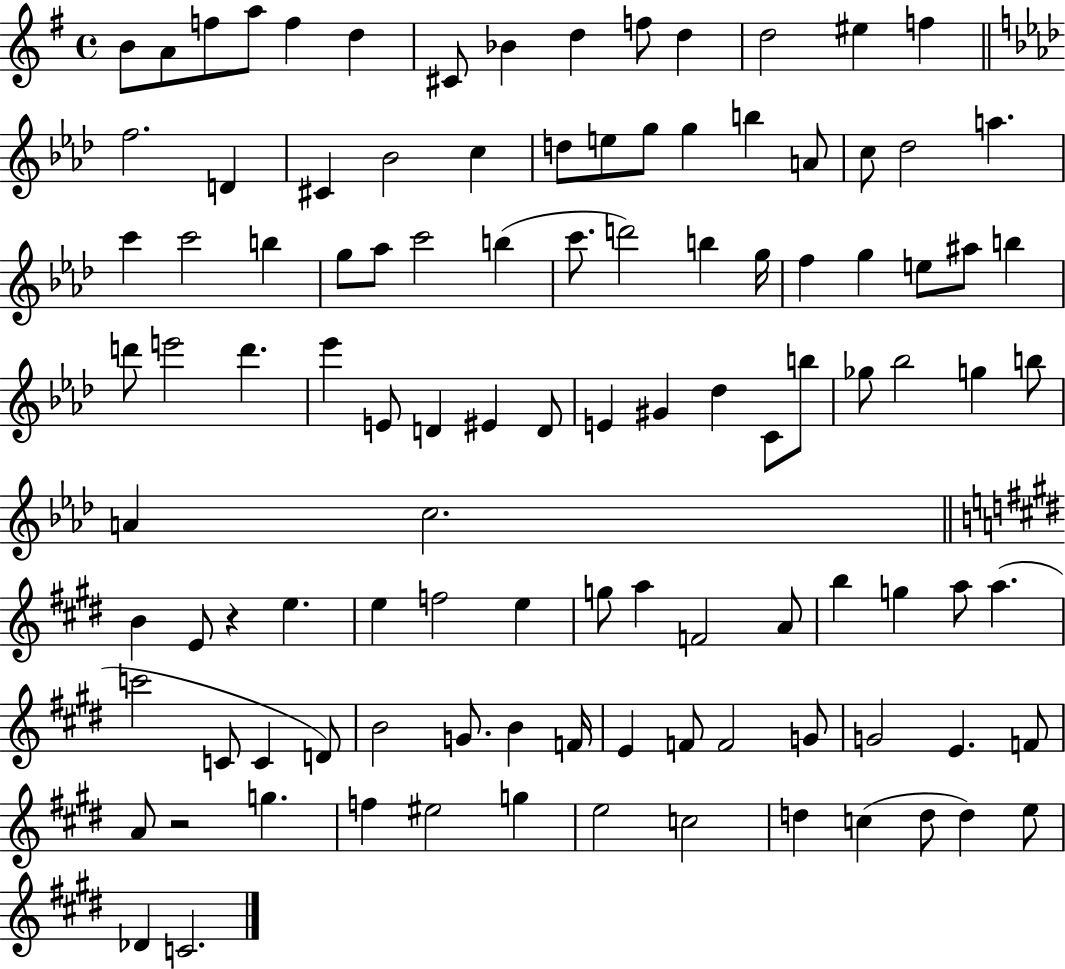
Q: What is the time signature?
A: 4/4